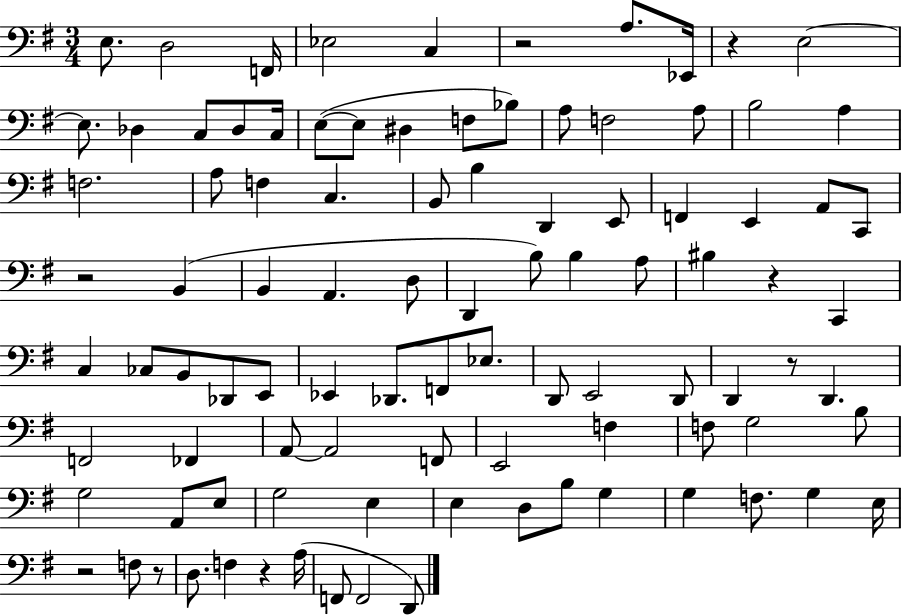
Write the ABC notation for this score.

X:1
T:
M:3/4
L:1/8
K:G clef=bass
E,3/2 D,4 =F,,/2 | _E,4 C,2 | z4 A,3/2 _E,,/2 | z2 E,4- |
E,3/2 _D,2 C, _D, C,/2 | (E,- E, ^D,2 =F, _B,) | A, =F,4 A, | B,4 A,2 |
=F,6 | A, =F,2 C,3 | B,, B,2 D,,2 E,, | =F,,2 E,,2 A,, C,, |
z4 (B,,2 | B,,2 A,,3 D, | D,,2 B,) B,2 A, | ^B,2 z2 C,,2 |
C,2 _C, B,, _D,, E,, | _E,,2 _D,,3/2 =F,, _E,3/2 | D,, E,,4 D,, | D,,2 z D,,3 |
=F,,4 _F,,2 | A,,- A,,4 =F,, | E,,4 =F,2 | =F, G,4 B, |
G,4 A,, E, | G,4 E,2 | E,2 D, B, G,2 | G,2 =F,3/2 G,2 E,/2 |
z4 =F, z | D,3/2 =F,2 z2 (A,/2 | =F,, =F,,4 D,,) |]